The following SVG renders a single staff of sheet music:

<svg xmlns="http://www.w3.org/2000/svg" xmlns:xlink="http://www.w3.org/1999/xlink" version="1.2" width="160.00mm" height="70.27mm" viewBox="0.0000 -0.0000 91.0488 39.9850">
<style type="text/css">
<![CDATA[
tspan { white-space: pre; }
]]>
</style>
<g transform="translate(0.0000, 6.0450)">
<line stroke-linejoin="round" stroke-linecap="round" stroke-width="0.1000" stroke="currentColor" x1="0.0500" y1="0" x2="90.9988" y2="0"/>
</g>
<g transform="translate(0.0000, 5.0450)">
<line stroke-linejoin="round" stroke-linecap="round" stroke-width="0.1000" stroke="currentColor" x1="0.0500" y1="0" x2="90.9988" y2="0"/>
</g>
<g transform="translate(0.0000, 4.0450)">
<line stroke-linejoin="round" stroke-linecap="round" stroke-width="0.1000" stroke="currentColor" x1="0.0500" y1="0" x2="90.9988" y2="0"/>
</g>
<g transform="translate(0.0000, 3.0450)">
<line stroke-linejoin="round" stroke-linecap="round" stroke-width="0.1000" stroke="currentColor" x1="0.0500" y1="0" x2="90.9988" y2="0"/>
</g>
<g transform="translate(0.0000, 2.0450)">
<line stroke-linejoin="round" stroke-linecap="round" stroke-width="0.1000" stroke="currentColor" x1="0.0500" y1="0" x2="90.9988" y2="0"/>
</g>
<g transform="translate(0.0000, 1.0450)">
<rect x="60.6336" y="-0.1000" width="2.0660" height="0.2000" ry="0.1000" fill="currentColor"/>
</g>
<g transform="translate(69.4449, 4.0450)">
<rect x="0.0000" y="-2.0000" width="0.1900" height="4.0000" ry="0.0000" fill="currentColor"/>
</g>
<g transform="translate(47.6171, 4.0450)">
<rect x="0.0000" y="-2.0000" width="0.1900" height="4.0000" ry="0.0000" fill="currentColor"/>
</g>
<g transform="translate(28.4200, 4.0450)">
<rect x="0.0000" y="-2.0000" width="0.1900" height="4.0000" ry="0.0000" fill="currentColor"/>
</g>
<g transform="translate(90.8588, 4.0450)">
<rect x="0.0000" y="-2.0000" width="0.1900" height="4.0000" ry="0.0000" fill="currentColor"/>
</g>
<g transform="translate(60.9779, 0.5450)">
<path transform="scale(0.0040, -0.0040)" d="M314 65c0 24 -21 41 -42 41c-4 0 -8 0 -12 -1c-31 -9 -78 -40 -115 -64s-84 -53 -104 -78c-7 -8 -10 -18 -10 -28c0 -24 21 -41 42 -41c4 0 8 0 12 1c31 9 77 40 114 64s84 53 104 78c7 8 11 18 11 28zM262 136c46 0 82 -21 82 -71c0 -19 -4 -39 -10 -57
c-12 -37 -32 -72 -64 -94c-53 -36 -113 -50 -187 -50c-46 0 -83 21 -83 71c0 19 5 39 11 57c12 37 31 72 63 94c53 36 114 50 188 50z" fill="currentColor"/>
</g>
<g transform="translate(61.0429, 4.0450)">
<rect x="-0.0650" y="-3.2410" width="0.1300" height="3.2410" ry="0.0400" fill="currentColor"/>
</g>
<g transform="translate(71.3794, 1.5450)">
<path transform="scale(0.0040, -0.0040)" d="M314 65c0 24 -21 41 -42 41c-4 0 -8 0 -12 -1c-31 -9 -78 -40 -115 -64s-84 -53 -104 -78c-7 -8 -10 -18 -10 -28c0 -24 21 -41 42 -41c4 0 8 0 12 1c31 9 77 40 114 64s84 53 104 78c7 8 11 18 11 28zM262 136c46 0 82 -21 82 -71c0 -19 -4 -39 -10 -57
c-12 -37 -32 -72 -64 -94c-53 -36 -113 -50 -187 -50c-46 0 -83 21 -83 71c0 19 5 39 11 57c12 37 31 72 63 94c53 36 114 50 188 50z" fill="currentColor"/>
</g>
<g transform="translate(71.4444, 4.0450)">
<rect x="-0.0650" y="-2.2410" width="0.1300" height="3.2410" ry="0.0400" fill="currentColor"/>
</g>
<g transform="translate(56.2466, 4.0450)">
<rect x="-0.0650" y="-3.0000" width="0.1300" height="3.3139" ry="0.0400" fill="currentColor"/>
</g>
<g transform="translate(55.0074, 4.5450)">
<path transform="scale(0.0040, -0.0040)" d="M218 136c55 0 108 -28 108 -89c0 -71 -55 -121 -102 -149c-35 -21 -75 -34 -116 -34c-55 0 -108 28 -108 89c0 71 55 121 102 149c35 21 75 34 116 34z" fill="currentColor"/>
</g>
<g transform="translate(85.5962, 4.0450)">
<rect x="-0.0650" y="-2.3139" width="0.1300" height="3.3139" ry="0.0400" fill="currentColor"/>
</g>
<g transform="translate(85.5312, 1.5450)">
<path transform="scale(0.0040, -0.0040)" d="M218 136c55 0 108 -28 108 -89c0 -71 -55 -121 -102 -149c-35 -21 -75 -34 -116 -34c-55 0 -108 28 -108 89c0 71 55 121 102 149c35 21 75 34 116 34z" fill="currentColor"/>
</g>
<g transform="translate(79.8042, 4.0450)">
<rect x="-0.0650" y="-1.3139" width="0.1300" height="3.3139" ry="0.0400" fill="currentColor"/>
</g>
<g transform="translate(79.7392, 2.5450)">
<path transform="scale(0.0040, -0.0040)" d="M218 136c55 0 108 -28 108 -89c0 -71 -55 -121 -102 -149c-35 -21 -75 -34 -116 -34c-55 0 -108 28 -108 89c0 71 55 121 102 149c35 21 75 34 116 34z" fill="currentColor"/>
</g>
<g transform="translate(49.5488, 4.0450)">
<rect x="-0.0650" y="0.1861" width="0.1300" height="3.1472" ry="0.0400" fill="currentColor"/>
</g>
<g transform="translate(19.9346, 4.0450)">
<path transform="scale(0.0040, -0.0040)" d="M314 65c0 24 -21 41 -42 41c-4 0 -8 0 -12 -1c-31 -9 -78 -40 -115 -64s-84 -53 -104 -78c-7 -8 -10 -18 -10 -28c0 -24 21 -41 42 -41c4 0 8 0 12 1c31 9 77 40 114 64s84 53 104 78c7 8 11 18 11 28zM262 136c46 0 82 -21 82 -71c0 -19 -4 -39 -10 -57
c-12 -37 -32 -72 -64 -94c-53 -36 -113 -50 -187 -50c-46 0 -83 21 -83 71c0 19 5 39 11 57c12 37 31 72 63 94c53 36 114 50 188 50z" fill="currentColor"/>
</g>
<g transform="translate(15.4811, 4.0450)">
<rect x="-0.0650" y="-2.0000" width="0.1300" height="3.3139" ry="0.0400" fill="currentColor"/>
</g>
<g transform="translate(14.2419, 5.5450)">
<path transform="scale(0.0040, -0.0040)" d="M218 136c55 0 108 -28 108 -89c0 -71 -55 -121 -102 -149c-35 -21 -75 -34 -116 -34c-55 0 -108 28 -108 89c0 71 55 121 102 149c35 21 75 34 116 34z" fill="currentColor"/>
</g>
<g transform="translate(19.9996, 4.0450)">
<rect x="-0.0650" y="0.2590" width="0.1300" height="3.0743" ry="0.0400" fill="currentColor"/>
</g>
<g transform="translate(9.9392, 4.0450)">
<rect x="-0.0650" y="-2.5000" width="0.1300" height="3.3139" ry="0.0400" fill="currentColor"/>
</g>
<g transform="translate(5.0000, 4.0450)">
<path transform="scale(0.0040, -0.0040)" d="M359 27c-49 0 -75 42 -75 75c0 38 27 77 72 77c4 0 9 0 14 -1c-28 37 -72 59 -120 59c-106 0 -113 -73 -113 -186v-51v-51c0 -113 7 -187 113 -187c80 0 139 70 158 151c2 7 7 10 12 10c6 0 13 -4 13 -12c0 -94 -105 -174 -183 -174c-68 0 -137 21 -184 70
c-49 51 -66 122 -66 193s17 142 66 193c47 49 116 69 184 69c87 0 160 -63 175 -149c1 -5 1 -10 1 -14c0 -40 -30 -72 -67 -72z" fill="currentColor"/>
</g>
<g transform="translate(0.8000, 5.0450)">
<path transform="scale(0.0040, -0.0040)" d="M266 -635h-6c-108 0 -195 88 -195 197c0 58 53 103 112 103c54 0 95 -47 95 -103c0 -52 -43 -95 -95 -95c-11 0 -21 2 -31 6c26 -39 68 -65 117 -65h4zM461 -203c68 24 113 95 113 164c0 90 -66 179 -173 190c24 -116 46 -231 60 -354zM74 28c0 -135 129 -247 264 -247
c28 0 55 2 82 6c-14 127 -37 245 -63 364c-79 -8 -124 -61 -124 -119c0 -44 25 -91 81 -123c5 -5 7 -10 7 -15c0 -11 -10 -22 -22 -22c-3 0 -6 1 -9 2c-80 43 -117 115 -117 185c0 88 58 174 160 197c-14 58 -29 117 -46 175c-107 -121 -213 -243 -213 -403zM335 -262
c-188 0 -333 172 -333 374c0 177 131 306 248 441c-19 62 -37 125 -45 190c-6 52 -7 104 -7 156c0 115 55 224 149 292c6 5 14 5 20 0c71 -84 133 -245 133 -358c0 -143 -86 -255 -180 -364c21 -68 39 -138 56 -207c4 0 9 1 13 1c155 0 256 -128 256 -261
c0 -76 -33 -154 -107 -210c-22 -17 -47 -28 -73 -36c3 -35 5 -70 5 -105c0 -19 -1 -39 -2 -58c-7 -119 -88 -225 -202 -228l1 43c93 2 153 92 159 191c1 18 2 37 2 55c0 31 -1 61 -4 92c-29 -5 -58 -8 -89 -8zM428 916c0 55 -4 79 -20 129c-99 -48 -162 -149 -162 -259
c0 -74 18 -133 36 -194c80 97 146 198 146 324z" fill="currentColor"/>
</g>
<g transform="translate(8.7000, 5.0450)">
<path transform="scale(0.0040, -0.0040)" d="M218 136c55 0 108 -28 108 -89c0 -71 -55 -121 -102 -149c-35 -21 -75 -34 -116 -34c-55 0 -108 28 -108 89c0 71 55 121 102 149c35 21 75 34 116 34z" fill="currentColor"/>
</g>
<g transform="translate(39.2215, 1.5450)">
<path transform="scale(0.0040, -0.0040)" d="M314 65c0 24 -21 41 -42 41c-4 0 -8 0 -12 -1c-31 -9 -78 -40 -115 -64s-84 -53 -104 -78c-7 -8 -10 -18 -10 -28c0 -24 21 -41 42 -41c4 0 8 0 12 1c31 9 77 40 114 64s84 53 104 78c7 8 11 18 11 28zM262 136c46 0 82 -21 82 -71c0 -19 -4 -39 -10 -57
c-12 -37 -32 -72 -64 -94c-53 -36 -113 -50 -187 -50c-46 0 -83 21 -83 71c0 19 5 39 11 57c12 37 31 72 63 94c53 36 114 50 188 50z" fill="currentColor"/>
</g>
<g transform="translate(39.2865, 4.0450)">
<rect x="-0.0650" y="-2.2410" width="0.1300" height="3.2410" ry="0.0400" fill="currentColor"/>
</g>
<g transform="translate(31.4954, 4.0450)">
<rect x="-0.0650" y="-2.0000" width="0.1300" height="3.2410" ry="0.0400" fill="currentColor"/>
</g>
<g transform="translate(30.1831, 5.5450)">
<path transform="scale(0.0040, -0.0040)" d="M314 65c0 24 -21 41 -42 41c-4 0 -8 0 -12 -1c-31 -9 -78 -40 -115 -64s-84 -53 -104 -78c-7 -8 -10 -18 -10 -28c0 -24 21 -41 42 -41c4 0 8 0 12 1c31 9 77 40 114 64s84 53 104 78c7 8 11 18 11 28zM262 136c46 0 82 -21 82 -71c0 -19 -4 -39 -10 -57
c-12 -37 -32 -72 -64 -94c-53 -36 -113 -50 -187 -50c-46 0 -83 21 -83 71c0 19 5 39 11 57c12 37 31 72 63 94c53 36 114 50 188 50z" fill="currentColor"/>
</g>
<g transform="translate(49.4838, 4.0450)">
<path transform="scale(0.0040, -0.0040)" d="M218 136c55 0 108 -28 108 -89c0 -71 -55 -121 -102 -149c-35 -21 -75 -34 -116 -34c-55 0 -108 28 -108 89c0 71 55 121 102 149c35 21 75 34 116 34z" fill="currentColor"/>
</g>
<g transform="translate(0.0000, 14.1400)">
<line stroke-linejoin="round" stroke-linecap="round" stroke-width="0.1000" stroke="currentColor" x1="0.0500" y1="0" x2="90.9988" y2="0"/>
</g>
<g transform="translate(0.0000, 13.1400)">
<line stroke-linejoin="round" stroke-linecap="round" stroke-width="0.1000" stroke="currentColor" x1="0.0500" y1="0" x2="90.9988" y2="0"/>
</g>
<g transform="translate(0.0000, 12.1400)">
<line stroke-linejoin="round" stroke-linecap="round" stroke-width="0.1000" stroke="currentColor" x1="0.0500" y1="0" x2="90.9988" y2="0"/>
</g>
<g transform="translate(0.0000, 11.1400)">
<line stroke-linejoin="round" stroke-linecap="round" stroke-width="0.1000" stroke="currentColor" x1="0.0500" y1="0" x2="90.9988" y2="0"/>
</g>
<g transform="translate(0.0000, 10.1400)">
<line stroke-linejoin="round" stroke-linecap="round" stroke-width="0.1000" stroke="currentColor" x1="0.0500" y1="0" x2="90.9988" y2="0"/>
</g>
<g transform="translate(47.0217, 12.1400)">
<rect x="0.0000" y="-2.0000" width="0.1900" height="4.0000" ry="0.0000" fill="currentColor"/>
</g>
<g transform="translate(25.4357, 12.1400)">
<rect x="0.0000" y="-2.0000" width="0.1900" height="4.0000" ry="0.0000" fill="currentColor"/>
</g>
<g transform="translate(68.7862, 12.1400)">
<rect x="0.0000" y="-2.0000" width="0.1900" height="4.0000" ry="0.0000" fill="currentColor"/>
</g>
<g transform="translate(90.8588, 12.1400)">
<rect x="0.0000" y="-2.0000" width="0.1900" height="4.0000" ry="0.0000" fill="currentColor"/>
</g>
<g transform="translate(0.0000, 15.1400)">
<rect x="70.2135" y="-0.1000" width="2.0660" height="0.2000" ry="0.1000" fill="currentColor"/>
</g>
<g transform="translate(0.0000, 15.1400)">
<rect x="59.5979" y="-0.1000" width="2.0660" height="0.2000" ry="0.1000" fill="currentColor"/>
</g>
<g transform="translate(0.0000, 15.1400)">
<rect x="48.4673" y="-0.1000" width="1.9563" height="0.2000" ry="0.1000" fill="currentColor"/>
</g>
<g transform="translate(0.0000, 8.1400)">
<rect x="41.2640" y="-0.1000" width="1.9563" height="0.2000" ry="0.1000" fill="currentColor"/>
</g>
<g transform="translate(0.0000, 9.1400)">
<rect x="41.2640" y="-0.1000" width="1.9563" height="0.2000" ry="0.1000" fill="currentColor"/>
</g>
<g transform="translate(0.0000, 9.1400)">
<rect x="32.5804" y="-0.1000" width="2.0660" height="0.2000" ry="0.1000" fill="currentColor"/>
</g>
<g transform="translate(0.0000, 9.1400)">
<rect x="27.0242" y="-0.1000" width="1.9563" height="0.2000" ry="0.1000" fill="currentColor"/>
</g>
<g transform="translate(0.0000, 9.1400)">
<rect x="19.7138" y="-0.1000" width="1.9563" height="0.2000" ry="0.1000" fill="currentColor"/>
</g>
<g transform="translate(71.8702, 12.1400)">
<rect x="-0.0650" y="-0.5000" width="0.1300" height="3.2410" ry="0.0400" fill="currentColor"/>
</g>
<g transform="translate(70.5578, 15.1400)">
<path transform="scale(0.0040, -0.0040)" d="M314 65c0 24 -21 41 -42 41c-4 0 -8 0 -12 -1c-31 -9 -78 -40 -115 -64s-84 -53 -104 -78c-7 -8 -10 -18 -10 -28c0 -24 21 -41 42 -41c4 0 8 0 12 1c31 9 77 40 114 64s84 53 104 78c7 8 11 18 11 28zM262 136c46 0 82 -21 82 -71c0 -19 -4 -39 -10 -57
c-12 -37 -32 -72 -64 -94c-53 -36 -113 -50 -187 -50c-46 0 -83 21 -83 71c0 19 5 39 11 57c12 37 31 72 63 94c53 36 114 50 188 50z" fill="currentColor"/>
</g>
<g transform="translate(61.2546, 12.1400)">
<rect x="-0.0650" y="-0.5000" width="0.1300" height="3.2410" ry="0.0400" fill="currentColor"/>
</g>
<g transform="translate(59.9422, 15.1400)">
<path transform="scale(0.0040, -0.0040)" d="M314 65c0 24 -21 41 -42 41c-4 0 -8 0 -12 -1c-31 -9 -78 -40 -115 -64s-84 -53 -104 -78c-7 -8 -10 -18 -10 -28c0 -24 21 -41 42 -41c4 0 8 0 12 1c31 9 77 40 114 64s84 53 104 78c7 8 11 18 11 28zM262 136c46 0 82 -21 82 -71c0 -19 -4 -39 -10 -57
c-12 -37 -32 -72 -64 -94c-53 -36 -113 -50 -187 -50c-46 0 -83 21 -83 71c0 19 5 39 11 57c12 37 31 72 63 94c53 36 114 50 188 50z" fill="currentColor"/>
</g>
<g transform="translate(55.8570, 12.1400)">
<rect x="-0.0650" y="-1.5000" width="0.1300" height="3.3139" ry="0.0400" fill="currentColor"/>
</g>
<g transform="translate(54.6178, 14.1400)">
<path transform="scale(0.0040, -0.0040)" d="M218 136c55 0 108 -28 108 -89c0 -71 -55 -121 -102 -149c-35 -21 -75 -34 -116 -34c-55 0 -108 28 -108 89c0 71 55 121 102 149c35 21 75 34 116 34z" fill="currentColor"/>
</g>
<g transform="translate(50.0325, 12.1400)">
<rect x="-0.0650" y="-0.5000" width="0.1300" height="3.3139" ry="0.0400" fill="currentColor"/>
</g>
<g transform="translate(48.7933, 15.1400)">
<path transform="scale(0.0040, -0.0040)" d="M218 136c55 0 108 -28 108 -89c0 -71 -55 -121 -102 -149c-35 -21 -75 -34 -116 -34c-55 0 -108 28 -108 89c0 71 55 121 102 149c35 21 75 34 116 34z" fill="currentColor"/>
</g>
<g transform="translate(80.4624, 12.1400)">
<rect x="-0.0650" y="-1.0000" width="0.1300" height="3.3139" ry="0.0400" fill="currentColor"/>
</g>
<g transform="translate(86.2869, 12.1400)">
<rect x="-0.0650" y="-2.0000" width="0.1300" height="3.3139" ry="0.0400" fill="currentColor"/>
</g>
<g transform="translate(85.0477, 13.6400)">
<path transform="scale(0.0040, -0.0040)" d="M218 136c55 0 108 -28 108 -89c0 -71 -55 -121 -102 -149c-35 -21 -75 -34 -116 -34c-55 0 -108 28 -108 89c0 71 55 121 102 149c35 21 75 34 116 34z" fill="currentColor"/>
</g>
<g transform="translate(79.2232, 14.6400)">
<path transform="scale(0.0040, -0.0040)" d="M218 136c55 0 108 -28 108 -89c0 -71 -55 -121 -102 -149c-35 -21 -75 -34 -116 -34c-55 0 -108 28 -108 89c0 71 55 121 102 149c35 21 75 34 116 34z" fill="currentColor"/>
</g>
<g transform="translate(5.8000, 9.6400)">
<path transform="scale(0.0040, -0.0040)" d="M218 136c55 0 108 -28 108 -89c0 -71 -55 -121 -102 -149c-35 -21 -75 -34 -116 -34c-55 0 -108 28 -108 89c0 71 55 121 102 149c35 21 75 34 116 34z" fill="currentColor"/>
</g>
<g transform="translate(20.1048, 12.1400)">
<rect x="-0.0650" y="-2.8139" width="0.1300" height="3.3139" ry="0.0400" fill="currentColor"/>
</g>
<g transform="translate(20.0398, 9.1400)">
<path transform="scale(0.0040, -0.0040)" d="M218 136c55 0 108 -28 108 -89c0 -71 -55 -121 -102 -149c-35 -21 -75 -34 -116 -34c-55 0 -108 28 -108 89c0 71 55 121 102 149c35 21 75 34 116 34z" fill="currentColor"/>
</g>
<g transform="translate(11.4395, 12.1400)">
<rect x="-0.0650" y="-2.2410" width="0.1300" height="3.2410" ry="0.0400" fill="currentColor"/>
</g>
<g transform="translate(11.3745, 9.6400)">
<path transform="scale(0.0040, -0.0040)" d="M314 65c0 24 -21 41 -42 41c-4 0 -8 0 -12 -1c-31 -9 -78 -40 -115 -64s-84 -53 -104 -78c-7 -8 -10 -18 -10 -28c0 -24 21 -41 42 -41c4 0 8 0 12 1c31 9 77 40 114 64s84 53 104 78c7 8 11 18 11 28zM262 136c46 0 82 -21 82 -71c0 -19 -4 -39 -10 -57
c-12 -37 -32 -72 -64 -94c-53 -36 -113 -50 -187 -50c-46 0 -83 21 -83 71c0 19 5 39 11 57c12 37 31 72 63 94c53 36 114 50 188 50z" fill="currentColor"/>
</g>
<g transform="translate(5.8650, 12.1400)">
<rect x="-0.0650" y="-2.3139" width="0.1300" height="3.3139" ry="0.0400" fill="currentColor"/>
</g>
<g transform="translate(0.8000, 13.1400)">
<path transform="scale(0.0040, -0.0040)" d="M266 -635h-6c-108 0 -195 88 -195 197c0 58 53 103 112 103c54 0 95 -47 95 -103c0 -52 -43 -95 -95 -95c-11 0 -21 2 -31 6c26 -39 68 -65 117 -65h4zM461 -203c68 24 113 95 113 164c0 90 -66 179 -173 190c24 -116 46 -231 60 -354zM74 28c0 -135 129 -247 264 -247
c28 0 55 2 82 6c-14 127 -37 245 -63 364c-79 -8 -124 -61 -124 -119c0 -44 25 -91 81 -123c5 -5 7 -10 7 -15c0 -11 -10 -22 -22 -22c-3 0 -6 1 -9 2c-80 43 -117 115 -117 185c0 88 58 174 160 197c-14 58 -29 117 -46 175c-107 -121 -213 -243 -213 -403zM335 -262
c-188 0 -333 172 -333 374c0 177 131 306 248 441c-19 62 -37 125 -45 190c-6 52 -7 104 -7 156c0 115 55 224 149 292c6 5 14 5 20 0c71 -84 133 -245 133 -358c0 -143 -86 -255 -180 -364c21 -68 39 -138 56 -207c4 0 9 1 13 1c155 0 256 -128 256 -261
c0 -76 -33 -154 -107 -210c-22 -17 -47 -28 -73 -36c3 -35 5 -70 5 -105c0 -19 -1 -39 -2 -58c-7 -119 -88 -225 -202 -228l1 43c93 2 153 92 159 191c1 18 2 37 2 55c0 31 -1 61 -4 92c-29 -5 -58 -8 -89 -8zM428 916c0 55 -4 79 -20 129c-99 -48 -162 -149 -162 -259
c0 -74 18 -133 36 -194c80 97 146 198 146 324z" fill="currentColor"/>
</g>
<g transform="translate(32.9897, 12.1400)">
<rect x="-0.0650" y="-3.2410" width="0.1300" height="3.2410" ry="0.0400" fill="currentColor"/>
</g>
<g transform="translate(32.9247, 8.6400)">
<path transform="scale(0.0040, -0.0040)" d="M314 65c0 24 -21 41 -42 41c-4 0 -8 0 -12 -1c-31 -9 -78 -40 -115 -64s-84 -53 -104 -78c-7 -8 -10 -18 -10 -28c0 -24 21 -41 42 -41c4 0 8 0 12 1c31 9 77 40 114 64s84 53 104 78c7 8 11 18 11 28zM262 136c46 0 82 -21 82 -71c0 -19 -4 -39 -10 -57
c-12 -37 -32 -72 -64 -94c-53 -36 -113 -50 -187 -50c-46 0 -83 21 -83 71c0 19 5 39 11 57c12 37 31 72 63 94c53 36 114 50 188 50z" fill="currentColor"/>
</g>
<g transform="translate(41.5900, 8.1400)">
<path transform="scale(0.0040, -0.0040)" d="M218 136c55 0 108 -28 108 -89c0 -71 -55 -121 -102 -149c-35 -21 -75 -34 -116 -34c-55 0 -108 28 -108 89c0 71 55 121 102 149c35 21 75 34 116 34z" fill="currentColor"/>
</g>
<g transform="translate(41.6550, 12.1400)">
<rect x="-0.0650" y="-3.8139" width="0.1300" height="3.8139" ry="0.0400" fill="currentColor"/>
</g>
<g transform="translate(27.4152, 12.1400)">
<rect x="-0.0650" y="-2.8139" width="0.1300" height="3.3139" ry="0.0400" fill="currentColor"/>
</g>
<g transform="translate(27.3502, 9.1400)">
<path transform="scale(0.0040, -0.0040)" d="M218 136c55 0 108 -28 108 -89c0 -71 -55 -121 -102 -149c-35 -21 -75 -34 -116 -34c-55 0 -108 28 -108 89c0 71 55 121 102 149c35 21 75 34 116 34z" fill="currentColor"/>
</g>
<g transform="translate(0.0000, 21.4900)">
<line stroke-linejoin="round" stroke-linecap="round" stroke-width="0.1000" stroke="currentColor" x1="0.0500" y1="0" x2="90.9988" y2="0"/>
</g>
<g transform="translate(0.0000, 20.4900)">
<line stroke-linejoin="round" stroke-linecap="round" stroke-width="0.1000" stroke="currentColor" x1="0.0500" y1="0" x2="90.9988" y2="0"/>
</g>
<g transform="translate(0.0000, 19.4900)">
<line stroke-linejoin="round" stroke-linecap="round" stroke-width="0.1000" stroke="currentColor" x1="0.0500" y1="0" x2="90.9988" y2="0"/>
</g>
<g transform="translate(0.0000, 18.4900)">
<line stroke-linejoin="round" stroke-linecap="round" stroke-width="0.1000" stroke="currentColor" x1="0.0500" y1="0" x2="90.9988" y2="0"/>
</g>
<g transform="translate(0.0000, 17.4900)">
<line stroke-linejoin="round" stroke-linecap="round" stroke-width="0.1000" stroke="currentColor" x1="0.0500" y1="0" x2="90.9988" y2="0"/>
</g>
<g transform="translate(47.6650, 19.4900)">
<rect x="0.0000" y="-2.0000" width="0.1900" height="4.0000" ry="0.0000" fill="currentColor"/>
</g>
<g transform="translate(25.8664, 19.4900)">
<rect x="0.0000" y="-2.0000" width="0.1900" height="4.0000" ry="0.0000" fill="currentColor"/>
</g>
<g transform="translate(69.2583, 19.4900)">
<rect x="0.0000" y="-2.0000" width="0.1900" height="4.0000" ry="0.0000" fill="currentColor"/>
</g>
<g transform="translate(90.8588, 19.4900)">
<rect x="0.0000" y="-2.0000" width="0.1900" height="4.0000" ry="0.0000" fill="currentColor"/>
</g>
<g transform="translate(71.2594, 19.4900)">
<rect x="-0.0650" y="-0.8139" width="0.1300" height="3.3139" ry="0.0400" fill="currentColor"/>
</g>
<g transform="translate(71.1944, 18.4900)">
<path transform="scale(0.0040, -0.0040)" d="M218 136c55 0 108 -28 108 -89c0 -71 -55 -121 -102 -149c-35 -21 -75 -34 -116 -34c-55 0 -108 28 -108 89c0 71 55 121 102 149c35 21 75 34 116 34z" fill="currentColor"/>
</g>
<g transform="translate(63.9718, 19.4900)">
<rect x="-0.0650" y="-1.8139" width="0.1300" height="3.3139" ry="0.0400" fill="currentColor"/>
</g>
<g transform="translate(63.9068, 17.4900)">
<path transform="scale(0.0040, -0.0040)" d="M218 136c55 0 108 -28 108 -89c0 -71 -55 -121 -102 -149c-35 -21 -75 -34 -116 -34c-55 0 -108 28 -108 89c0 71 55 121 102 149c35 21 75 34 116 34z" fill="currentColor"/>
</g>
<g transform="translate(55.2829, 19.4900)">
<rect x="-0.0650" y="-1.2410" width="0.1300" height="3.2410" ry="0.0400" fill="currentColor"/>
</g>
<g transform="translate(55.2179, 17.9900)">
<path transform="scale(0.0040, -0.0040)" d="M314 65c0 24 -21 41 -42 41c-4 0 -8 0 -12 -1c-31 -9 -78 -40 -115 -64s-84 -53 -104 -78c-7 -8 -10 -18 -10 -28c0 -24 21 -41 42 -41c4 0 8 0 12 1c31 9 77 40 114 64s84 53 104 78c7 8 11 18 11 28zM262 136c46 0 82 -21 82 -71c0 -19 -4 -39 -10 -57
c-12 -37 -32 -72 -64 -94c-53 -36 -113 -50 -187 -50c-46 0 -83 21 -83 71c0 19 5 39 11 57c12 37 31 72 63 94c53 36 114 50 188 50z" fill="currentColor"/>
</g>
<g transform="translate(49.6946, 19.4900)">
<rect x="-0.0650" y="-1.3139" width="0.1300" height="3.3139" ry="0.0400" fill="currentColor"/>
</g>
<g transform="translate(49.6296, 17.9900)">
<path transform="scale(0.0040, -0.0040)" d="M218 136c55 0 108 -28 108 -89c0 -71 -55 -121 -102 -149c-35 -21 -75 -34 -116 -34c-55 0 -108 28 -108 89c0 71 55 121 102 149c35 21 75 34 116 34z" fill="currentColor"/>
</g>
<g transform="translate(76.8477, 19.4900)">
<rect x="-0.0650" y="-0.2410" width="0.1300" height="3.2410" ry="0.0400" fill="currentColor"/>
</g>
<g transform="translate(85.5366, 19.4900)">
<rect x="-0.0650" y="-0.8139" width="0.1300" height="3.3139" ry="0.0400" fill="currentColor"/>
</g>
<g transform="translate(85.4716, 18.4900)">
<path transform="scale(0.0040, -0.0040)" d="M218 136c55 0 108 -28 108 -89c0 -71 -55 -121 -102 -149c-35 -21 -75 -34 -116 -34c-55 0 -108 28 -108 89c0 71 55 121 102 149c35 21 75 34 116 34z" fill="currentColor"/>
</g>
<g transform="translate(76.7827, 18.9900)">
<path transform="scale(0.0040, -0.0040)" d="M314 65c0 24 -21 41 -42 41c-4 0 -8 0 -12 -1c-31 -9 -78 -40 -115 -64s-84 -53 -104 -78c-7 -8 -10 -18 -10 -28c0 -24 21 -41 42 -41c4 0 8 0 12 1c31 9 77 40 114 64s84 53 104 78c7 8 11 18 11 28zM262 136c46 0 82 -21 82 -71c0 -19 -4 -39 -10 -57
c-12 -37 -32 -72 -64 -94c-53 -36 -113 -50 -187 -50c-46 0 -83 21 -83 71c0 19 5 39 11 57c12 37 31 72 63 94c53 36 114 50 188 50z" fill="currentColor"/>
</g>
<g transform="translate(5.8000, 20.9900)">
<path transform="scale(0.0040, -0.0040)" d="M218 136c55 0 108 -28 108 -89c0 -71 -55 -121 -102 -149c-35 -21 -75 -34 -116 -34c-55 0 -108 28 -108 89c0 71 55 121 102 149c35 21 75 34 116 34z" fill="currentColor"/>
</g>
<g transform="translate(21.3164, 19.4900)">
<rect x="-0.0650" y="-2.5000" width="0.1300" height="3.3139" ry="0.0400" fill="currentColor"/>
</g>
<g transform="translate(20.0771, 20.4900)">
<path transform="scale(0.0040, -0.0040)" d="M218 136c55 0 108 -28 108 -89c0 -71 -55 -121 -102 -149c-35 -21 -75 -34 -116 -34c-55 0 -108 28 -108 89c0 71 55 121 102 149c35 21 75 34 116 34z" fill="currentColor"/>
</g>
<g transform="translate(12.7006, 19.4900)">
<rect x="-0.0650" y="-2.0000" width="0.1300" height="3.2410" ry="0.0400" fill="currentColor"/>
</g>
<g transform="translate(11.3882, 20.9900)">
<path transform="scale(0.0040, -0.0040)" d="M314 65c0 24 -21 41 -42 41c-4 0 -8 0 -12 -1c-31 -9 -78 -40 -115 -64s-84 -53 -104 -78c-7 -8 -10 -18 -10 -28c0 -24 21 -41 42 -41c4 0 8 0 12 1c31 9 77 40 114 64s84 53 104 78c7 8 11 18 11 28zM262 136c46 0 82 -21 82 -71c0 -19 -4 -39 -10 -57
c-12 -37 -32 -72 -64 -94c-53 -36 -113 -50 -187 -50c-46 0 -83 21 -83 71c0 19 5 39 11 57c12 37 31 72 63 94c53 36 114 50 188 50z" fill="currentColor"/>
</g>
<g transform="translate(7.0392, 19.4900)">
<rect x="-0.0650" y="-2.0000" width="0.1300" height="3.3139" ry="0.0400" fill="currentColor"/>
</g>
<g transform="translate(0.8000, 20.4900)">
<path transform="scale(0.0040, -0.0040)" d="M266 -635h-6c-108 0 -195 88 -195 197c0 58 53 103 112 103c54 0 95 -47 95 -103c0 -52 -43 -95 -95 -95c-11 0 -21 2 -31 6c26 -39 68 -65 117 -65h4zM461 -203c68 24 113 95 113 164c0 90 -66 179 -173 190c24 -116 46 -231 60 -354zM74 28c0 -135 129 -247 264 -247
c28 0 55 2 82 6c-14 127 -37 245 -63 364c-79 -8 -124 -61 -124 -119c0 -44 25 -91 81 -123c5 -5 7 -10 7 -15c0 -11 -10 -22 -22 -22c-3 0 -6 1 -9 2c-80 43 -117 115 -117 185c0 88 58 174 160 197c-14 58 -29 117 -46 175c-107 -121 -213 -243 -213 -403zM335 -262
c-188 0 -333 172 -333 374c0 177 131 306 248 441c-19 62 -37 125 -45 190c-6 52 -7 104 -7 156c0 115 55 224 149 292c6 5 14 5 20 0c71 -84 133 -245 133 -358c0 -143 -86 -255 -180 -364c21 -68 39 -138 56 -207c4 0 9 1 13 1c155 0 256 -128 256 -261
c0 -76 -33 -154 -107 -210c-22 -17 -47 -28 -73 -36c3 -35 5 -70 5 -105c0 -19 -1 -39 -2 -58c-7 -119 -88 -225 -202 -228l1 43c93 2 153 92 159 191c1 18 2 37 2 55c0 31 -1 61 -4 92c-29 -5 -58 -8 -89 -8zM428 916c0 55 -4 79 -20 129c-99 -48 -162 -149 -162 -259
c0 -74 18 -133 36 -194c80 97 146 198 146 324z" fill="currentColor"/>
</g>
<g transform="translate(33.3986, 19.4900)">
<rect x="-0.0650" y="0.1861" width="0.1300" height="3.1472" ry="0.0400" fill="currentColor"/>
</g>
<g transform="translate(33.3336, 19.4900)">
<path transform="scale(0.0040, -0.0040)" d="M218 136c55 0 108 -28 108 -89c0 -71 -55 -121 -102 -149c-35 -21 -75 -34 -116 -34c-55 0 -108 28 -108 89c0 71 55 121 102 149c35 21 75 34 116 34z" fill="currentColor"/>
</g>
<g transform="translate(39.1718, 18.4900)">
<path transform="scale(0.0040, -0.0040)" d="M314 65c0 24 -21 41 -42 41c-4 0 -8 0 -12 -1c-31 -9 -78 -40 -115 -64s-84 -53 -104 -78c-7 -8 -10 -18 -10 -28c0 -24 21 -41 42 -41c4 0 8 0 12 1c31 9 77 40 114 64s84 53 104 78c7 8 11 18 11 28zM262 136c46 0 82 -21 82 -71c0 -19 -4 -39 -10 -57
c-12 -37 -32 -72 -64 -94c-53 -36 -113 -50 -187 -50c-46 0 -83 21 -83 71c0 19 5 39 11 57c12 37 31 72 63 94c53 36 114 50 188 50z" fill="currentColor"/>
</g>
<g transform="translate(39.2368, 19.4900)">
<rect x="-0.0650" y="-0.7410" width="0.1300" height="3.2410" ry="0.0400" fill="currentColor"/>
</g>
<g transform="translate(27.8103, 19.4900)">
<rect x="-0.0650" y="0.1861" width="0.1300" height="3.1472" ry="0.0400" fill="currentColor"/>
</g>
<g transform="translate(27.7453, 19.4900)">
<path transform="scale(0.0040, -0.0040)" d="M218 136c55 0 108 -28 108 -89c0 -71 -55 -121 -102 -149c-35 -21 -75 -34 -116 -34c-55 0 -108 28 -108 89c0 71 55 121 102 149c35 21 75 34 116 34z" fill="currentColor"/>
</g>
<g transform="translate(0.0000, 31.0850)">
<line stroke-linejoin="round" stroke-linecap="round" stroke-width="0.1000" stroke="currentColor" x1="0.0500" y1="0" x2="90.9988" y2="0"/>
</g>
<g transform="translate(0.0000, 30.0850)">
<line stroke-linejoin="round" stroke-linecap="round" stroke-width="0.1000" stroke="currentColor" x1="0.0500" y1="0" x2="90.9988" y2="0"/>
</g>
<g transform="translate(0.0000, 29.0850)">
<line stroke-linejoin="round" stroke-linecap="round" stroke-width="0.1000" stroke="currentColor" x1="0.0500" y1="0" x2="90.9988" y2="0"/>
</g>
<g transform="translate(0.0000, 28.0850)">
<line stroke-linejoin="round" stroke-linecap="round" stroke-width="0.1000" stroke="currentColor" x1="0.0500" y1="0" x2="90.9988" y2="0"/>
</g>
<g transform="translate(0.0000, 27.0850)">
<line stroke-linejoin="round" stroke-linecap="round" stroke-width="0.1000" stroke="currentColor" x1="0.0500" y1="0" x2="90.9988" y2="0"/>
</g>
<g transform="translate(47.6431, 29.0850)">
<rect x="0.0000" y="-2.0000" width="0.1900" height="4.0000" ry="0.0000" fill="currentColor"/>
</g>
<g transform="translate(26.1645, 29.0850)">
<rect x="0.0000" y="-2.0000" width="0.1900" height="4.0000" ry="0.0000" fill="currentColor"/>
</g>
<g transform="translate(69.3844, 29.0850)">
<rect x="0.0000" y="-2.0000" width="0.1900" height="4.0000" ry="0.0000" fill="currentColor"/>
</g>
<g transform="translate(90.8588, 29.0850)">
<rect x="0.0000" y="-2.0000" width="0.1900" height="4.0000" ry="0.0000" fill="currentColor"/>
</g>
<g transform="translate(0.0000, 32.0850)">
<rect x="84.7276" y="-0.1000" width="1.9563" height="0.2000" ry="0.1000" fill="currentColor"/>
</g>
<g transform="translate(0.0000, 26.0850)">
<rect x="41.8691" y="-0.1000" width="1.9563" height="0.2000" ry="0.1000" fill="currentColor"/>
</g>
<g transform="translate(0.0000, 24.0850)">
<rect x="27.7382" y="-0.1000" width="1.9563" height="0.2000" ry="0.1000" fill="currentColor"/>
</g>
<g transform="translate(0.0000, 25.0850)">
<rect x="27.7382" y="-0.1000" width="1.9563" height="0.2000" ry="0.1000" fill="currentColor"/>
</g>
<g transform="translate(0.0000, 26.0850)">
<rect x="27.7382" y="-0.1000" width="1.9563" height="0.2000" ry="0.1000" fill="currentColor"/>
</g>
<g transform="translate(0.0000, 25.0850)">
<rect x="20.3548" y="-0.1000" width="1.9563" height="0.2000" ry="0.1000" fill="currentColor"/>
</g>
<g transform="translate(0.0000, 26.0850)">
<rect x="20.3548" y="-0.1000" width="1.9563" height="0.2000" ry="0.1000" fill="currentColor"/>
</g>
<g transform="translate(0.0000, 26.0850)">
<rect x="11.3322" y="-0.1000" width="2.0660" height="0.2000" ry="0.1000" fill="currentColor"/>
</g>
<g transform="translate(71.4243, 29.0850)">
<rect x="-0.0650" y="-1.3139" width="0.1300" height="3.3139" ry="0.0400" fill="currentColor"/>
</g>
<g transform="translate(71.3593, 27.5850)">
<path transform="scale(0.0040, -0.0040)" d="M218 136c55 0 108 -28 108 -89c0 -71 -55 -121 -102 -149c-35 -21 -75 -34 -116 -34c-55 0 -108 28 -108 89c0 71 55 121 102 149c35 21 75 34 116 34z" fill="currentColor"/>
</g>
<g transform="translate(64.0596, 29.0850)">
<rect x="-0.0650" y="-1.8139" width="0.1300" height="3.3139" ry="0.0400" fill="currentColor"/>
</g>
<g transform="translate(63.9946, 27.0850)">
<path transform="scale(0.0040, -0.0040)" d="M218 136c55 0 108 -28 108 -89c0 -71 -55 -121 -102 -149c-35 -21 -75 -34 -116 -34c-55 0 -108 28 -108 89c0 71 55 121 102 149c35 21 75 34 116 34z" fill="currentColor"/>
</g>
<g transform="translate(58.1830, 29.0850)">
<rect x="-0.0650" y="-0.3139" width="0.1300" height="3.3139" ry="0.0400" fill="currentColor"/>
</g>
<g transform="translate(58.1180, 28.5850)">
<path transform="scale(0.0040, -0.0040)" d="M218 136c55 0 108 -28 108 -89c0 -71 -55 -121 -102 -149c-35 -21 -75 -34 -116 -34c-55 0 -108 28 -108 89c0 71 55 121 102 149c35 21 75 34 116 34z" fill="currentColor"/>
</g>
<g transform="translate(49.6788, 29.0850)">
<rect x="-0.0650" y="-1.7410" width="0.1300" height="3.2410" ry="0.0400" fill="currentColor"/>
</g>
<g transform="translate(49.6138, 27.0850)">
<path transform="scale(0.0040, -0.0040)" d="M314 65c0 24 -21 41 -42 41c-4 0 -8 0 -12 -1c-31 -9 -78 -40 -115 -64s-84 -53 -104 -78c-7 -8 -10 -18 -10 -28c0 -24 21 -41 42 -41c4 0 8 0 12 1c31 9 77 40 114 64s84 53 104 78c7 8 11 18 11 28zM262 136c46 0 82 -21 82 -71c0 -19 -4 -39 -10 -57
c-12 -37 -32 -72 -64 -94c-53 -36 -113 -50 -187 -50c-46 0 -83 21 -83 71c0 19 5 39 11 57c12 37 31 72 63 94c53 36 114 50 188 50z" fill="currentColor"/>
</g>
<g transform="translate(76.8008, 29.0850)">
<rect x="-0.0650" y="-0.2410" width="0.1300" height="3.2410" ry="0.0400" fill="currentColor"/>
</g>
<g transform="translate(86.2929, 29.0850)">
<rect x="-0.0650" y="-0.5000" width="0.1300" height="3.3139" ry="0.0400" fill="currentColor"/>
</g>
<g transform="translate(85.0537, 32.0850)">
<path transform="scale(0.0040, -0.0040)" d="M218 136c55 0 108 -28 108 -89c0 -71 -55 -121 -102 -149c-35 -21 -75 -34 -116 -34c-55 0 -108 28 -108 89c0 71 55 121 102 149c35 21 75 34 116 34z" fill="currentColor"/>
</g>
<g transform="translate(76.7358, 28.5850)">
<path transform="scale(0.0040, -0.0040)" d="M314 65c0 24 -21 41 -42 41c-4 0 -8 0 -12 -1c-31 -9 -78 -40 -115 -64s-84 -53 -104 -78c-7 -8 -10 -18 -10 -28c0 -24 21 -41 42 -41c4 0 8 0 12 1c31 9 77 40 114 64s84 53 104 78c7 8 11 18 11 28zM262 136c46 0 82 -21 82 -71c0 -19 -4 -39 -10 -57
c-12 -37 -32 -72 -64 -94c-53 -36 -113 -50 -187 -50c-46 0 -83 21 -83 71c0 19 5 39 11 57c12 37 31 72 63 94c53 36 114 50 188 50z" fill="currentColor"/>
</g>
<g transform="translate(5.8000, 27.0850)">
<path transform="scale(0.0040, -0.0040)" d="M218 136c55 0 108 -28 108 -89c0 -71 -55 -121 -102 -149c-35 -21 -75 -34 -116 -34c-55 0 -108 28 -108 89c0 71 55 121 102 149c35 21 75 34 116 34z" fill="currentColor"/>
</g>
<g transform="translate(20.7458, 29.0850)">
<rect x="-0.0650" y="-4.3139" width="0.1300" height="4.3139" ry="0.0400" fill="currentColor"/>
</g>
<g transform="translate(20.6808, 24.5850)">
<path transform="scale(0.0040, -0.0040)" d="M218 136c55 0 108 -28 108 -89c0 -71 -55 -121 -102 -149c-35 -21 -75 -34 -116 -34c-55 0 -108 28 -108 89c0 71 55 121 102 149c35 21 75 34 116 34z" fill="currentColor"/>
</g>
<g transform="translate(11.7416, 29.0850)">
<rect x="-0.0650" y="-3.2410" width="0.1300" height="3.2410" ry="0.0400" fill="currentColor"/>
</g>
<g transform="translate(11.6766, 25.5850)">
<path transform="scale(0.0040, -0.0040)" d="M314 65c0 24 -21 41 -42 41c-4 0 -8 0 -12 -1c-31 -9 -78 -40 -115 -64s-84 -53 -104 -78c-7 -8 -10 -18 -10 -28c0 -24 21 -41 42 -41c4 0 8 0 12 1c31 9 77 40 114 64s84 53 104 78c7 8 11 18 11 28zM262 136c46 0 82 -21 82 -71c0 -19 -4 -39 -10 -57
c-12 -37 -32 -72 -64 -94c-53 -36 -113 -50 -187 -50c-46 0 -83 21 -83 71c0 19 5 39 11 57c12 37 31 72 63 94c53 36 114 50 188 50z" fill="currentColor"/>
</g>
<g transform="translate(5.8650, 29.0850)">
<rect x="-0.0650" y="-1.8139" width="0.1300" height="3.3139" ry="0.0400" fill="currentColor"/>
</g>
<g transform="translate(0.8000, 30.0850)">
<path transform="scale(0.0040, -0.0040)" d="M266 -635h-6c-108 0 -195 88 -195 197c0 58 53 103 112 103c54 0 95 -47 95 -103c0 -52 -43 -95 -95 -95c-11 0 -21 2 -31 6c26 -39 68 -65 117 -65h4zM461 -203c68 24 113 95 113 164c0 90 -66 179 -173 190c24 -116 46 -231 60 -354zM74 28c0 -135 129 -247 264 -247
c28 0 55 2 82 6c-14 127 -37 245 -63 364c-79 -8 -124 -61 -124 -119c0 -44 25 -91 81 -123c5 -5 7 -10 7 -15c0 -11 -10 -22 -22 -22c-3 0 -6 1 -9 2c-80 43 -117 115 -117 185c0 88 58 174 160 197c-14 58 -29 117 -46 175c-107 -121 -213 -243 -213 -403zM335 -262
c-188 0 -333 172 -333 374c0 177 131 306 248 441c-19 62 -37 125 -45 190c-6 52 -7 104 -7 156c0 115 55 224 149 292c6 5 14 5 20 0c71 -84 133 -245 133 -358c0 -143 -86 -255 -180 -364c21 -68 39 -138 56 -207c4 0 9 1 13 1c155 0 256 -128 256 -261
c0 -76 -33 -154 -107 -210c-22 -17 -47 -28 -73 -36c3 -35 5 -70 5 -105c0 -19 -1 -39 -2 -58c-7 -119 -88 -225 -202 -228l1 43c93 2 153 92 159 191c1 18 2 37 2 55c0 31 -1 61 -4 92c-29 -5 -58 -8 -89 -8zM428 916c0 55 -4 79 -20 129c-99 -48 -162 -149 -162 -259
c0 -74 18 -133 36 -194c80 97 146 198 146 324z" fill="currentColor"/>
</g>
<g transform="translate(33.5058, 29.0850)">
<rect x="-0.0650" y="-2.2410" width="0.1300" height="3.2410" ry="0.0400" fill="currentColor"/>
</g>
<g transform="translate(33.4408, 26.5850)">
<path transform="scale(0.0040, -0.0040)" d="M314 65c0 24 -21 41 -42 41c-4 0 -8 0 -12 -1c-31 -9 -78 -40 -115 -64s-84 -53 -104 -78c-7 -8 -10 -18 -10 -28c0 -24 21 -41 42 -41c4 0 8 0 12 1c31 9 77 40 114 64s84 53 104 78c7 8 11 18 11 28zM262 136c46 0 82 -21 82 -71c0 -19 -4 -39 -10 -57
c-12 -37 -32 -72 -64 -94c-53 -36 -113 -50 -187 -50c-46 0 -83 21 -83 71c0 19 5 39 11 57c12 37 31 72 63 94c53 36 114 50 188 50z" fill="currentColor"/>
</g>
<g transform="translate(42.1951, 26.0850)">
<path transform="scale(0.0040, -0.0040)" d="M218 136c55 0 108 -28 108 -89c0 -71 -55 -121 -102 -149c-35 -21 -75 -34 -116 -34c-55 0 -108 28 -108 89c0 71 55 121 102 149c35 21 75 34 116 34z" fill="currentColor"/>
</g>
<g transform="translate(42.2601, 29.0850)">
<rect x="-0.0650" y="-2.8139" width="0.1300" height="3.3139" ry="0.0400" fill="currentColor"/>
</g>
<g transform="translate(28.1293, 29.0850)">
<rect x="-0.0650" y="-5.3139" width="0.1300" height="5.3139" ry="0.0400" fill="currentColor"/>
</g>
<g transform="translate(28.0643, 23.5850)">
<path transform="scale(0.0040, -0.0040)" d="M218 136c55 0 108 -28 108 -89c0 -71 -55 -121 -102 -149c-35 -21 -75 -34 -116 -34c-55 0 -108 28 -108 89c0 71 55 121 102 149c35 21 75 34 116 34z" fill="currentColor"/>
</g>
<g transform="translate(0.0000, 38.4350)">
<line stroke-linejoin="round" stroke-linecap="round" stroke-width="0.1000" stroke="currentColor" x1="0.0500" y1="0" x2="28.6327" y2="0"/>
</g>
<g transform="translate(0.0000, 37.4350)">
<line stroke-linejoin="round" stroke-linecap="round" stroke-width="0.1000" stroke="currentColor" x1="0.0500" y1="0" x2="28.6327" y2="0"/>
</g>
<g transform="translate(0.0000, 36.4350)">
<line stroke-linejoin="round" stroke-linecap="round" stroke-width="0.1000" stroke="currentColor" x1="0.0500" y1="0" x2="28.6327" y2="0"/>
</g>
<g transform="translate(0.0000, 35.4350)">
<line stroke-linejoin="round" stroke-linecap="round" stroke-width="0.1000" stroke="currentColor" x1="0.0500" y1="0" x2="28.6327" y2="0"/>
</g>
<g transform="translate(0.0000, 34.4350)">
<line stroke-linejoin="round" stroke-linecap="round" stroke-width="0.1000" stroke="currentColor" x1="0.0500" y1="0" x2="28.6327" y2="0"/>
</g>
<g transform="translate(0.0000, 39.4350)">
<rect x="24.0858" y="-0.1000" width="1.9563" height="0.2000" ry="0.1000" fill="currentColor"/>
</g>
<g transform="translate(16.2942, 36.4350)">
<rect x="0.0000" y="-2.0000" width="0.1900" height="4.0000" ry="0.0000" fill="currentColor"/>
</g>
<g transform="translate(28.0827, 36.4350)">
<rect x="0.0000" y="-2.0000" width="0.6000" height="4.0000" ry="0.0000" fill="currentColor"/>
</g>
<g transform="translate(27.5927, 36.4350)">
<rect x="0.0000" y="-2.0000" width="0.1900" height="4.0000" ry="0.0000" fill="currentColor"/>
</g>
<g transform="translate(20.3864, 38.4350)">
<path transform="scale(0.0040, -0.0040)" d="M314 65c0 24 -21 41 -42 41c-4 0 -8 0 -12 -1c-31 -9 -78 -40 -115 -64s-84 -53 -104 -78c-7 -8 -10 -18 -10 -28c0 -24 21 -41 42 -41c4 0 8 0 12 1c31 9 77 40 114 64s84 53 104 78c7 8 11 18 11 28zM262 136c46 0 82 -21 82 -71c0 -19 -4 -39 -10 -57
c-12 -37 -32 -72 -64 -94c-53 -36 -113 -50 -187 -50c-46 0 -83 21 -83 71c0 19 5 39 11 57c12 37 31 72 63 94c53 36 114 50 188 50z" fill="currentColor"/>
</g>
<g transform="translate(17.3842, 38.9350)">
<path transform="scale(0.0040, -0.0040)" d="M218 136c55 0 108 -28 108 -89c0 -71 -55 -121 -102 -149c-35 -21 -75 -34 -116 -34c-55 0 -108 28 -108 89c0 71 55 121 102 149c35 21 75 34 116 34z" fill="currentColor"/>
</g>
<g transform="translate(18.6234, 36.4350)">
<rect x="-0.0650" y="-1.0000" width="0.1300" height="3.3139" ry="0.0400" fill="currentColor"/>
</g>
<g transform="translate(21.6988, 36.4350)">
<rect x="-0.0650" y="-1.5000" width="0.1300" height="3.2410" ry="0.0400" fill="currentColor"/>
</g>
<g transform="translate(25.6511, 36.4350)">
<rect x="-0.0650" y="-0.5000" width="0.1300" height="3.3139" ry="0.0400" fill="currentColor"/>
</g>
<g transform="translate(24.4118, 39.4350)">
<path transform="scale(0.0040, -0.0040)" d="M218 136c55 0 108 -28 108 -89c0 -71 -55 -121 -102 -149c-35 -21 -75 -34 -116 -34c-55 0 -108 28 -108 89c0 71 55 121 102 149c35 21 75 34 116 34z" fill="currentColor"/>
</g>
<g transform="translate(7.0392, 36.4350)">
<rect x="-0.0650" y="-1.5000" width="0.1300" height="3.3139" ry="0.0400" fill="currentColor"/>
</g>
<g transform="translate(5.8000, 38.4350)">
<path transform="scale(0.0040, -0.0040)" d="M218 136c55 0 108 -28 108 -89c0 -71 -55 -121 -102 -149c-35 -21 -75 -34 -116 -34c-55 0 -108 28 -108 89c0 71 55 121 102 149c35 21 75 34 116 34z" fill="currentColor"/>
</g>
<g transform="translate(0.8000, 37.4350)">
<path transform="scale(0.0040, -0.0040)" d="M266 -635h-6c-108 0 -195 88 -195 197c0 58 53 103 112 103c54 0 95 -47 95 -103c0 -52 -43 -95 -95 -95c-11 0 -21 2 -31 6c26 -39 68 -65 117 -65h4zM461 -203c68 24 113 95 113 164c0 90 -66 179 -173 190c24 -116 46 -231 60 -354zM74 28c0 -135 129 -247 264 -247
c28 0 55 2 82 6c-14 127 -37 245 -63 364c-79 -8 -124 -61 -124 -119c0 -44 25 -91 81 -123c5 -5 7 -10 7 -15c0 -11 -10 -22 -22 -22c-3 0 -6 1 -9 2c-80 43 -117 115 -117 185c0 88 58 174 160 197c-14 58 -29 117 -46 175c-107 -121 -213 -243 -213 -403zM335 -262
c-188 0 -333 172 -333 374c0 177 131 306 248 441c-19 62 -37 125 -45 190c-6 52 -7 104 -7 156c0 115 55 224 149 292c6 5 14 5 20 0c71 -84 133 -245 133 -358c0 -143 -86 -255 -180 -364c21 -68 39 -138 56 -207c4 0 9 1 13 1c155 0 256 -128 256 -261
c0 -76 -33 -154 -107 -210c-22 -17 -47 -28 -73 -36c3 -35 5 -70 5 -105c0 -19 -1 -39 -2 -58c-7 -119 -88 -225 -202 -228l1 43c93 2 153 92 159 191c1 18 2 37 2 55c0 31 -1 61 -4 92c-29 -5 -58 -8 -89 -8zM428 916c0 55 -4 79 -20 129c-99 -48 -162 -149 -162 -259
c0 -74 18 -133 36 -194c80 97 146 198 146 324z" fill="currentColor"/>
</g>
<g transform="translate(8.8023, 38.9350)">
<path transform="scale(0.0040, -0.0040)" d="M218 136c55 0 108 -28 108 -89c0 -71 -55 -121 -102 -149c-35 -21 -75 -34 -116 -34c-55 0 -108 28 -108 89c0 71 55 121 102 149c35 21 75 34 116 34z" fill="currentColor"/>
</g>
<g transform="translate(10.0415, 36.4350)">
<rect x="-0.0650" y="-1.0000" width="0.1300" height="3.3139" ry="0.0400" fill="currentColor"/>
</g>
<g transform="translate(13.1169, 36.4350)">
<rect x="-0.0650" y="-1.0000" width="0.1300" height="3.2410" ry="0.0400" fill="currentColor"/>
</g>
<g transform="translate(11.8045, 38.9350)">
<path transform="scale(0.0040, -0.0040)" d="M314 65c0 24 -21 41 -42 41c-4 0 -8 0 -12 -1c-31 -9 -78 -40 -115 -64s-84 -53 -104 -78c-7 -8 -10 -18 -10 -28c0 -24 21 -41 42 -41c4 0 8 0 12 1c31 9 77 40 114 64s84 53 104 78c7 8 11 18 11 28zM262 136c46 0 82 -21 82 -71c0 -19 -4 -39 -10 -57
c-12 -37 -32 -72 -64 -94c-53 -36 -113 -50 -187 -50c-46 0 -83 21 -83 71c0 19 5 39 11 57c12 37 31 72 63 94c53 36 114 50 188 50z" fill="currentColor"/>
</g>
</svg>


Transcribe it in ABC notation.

X:1
T:
M:C
L:1/8
K:C
G2 F2 B4 | F4 g4 | B2 A2 b4 | g4 e2 g2 |
g2 g4 a2 | a2 b4 c'2 | C2 E2 C4 | C4 D2 F2 |
F2 F4 G2 | B2 B2 d4 | e2 e4 f2 | d2 c4 d2 |
f2 b4 d'2 | f'2 g4 a2 | f4 c2 f2 | e2 c4 C2 |
E2 D2 D4 | D2 E4 C2 |]